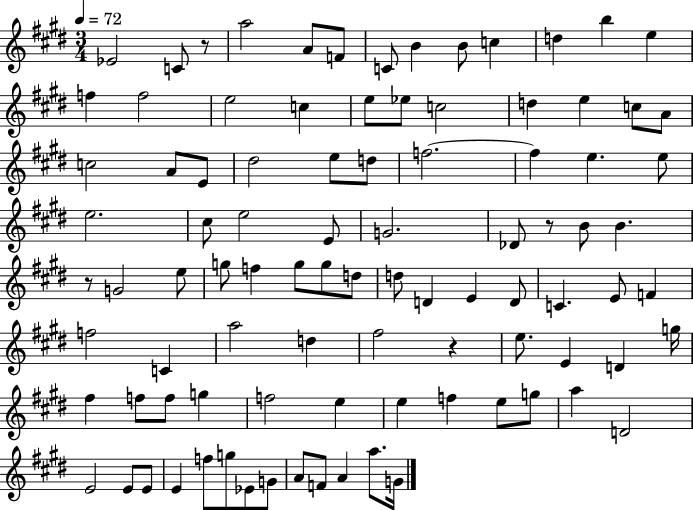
{
  \clef treble
  \numericTimeSignature
  \time 3/4
  \key e \major
  \tempo 4 = 72
  ees'2 c'8 r8 | a''2 a'8 f'8 | c'8 b'4 b'8 c''4 | d''4 b''4 e''4 | \break f''4 f''2 | e''2 c''4 | e''8 ees''8 c''2 | d''4 e''4 c''8 a'8 | \break c''2 a'8 e'8 | dis''2 e''8 d''8 | f''2.~ | f''4 e''4. e''8 | \break e''2. | cis''8 e''2 e'8 | g'2. | des'8 r8 b'8 b'4. | \break r8 g'2 e''8 | g''8 f''4 g''8 g''8 d''8 | d''8 d'4 e'4 d'8 | c'4. e'8 f'4 | \break f''2 c'4 | a''2 d''4 | fis''2 r4 | e''8. e'4 d'4 g''16 | \break fis''4 f''8 f''8 g''4 | f''2 e''4 | e''4 f''4 e''8 g''8 | a''4 d'2 | \break e'2 e'8 e'8 | e'4 f''8 g''8 ees'8 g'8 | a'8 f'8 a'4 a''8. g'16 | \bar "|."
}